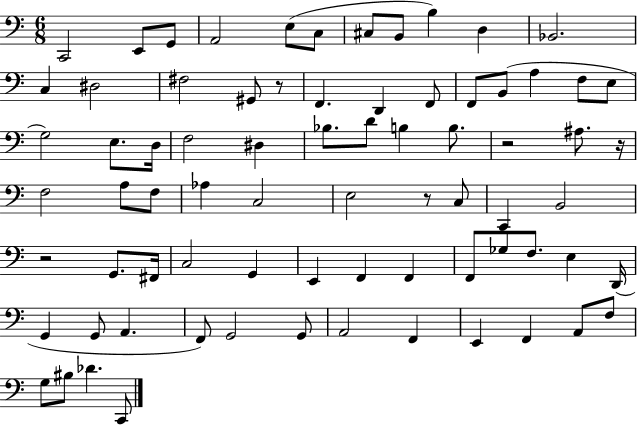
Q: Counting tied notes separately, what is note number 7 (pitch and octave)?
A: C#3